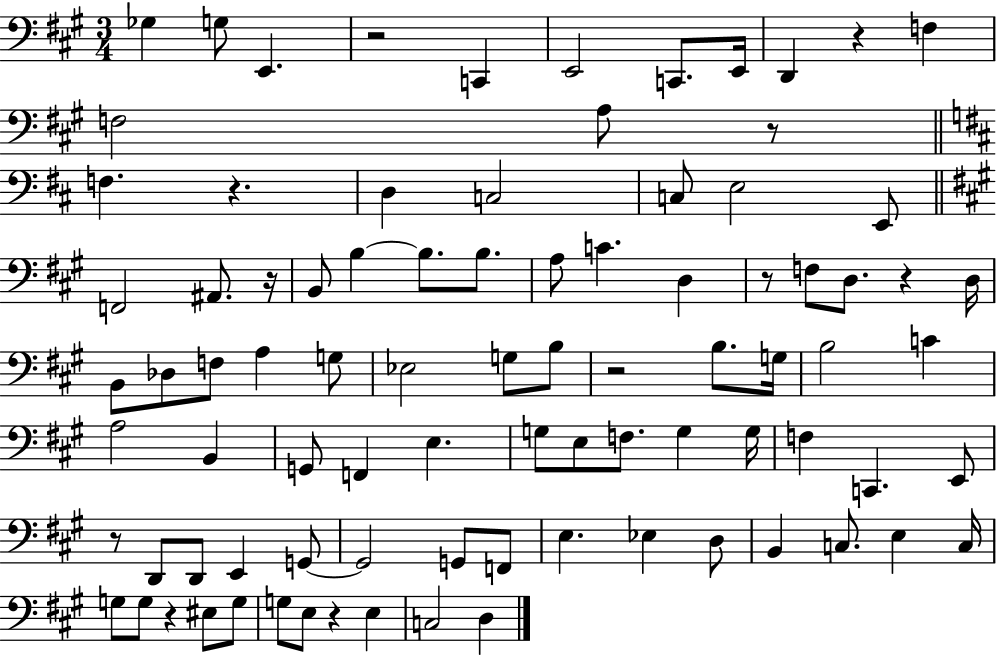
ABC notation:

X:1
T:
M:3/4
L:1/8
K:A clef=bass
_G,2 =G, E,,3 | z4 =C,,2 | E,,4 =C,,3/2 E,,/2 | D,,2 z2 =F,2 |
=F,4 A, z ||
K:D clef=bass
=F,3 z3 | D,2 =C,4 | =C, E,4 E,, ||
K:A clef=bass
=F,,4 ^A,,3/2 z/2 | B,, B,2- B,3/2 B,3/2 | A, =C3 D,2 | z =F, D,3/2 z2 D,/2 |
B,, _D, =F, A,2 =G, | _E,4 =G, B, | z4 B,3/2 =G,/2 | B,4 =C2 |
A,4 B,,2 | =G,, =F,,2 E,3 | =G, E, =F,3/2 =G,2 =G,/2 | =F,2 =C,,3 E,, |
z D,, D,, E,,2 =G,,- | =G,,4 =G,, =F,, | E,3 _E,2 D, | B,,2 =C,3/2 E,2 =C,/2 |
=G, =G, z2 ^E, =G, | =G, E, z2 E,2 | =C,4 D,2 |]